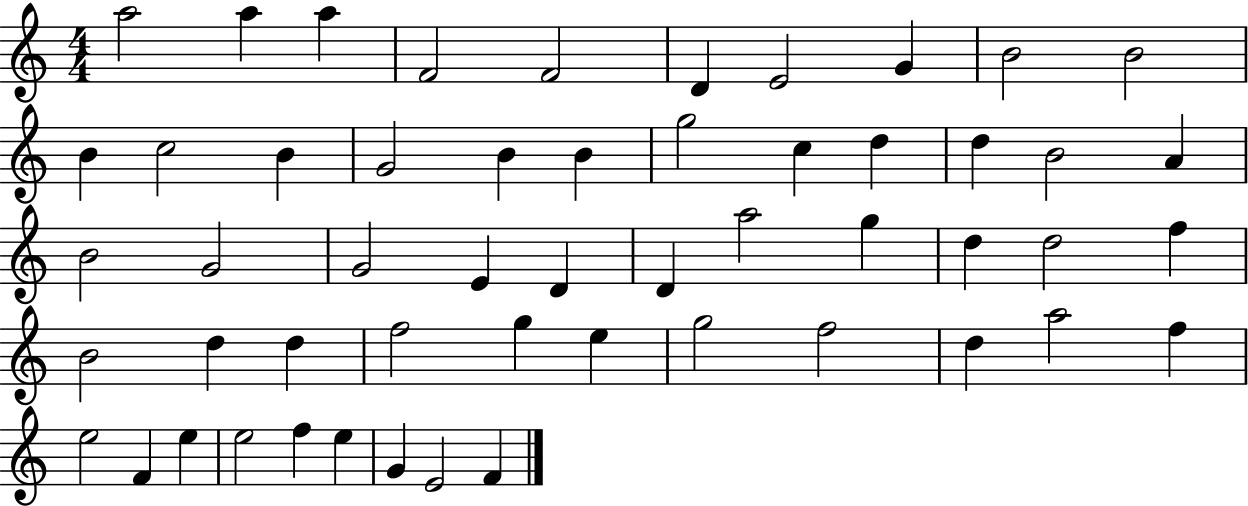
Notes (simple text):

A5/h A5/q A5/q F4/h F4/h D4/q E4/h G4/q B4/h B4/h B4/q C5/h B4/q G4/h B4/q B4/q G5/h C5/q D5/q D5/q B4/h A4/q B4/h G4/h G4/h E4/q D4/q D4/q A5/h G5/q D5/q D5/h F5/q B4/h D5/q D5/q F5/h G5/q E5/q G5/h F5/h D5/q A5/h F5/q E5/h F4/q E5/q E5/h F5/q E5/q G4/q E4/h F4/q